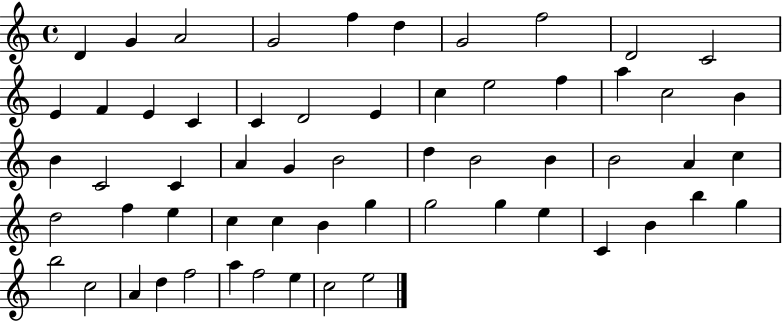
D4/q G4/q A4/h G4/h F5/q D5/q G4/h F5/h D4/h C4/h E4/q F4/q E4/q C4/q C4/q D4/h E4/q C5/q E5/h F5/q A5/q C5/h B4/q B4/q C4/h C4/q A4/q G4/q B4/h D5/q B4/h B4/q B4/h A4/q C5/q D5/h F5/q E5/q C5/q C5/q B4/q G5/q G5/h G5/q E5/q C4/q B4/q B5/q G5/q B5/h C5/h A4/q D5/q F5/h A5/q F5/h E5/q C5/h E5/h